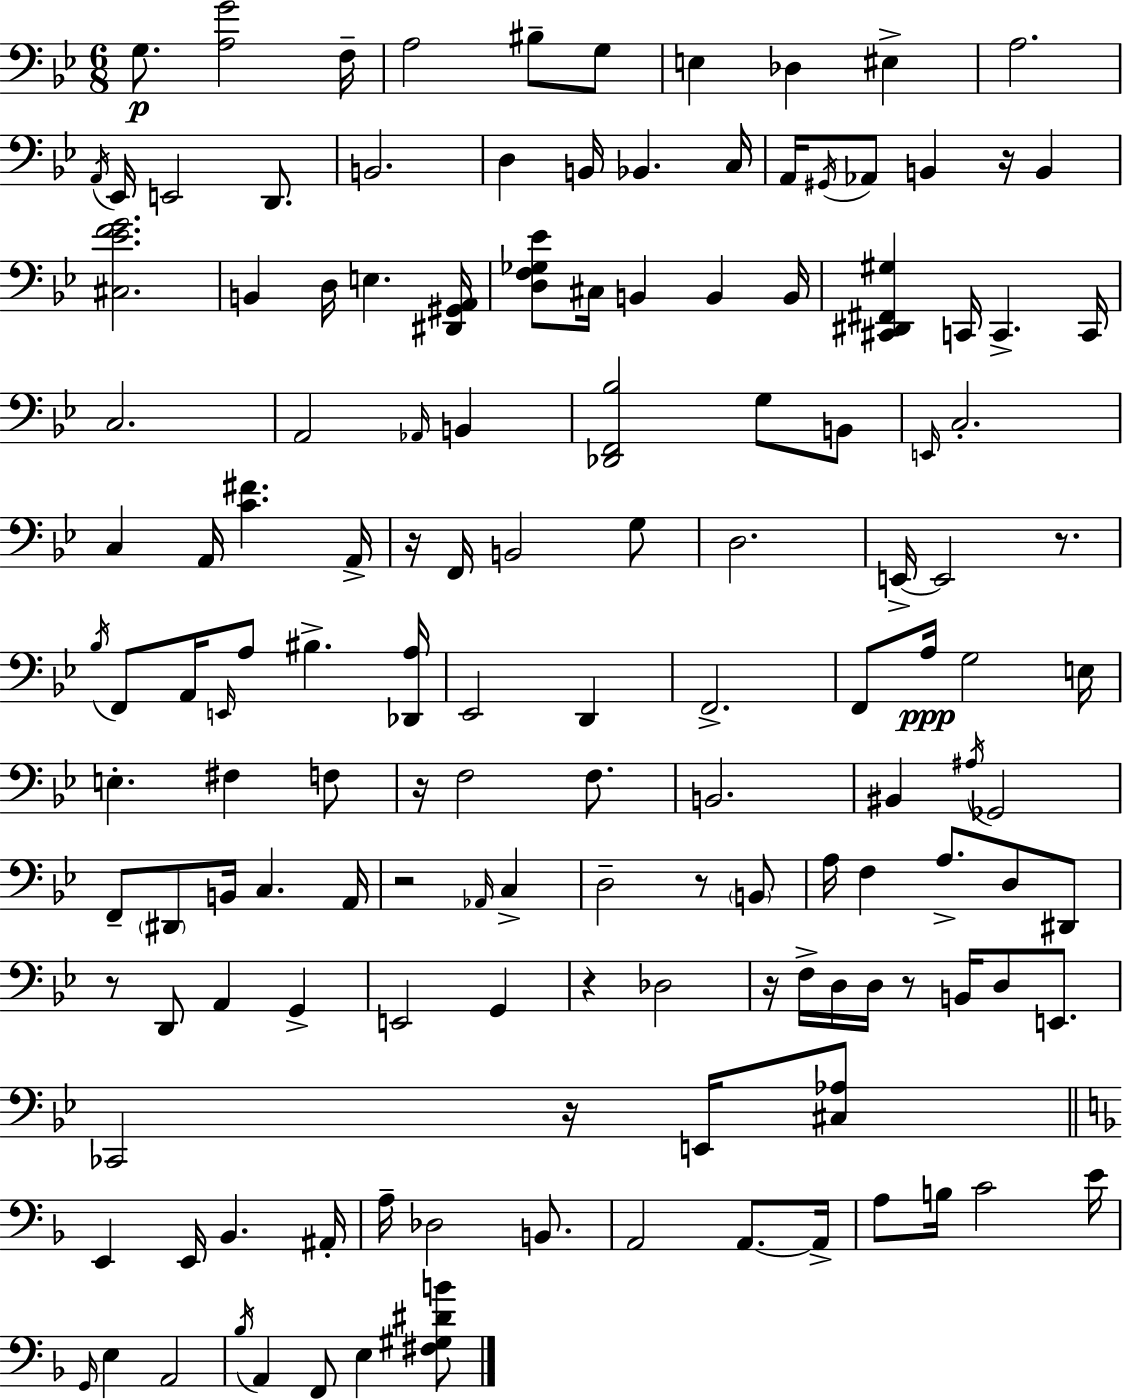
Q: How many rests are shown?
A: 11